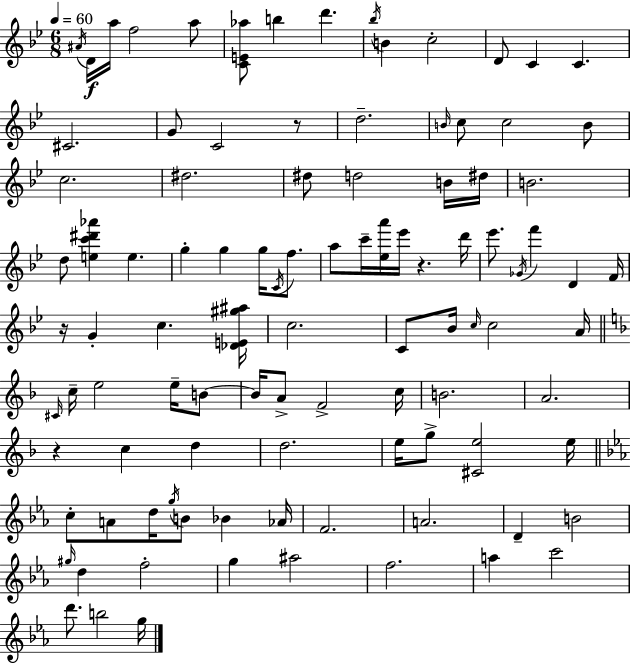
{
  \clef treble
  \numericTimeSignature
  \time 6/8
  \key bes \major
  \tempo 4 = 60
  \acciaccatura { ais'16 }\f d'16 a''16 f''2 a''8 | <c' e' aes''>8 b''4 d'''4. | \acciaccatura { bes''16 } b'4 c''2-. | d'8 c'4 c'4. | \break cis'2. | g'8 c'2 r8 | d''2.-- | \grace { b'16 } c''8 c''2 b'8 | \break c''2. | dis''2. | dis''8 d''2 b'16 dis''16 | b'2. | \break d''8 <e'' c''' dis''' aes'''>4 e''4. | g''4-. g''4 g''16 \acciaccatura { c'16 } f''8. | a''8 c'''16-- <ees'' a'''>16 ees'''16 r4. d'''16 | ees'''8. \acciaccatura { ges'16 } f'''4 d'4 f'16 | \break r16 g'4-. c''4. <des' e' gis'' ais''>16 | c''2. | c'8 bes'16 \grace { c''16 } c''2 a'16 | \bar "||" \break \key f \major \grace { cis'16 } c''16-- e''2 e''16-- b'8~ | b'16 a'8-> f'2-> c''16 | b'2. | a'2. | \break r4 c''4 d''4 | d''2. | e''16 g''8-> <cis' e''>2 e''16 | \bar "||" \break \key c \minor c''8-. a'8 d''16 \acciaccatura { g''16 } b'8 bes'4 aes'16 | f'2. | a'2. | d'4-- b'2 | \break \grace { gis''16 } d''4 f''2-. | g''4 ais''2 | f''2. | a''4 c'''2 | \break d'''8. b''2 g''16 | \bar "|."
}